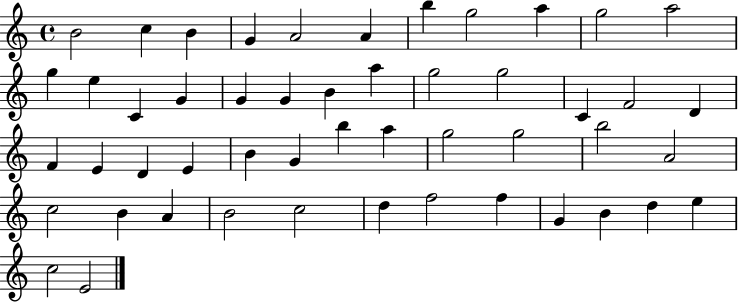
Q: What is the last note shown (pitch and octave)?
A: E4